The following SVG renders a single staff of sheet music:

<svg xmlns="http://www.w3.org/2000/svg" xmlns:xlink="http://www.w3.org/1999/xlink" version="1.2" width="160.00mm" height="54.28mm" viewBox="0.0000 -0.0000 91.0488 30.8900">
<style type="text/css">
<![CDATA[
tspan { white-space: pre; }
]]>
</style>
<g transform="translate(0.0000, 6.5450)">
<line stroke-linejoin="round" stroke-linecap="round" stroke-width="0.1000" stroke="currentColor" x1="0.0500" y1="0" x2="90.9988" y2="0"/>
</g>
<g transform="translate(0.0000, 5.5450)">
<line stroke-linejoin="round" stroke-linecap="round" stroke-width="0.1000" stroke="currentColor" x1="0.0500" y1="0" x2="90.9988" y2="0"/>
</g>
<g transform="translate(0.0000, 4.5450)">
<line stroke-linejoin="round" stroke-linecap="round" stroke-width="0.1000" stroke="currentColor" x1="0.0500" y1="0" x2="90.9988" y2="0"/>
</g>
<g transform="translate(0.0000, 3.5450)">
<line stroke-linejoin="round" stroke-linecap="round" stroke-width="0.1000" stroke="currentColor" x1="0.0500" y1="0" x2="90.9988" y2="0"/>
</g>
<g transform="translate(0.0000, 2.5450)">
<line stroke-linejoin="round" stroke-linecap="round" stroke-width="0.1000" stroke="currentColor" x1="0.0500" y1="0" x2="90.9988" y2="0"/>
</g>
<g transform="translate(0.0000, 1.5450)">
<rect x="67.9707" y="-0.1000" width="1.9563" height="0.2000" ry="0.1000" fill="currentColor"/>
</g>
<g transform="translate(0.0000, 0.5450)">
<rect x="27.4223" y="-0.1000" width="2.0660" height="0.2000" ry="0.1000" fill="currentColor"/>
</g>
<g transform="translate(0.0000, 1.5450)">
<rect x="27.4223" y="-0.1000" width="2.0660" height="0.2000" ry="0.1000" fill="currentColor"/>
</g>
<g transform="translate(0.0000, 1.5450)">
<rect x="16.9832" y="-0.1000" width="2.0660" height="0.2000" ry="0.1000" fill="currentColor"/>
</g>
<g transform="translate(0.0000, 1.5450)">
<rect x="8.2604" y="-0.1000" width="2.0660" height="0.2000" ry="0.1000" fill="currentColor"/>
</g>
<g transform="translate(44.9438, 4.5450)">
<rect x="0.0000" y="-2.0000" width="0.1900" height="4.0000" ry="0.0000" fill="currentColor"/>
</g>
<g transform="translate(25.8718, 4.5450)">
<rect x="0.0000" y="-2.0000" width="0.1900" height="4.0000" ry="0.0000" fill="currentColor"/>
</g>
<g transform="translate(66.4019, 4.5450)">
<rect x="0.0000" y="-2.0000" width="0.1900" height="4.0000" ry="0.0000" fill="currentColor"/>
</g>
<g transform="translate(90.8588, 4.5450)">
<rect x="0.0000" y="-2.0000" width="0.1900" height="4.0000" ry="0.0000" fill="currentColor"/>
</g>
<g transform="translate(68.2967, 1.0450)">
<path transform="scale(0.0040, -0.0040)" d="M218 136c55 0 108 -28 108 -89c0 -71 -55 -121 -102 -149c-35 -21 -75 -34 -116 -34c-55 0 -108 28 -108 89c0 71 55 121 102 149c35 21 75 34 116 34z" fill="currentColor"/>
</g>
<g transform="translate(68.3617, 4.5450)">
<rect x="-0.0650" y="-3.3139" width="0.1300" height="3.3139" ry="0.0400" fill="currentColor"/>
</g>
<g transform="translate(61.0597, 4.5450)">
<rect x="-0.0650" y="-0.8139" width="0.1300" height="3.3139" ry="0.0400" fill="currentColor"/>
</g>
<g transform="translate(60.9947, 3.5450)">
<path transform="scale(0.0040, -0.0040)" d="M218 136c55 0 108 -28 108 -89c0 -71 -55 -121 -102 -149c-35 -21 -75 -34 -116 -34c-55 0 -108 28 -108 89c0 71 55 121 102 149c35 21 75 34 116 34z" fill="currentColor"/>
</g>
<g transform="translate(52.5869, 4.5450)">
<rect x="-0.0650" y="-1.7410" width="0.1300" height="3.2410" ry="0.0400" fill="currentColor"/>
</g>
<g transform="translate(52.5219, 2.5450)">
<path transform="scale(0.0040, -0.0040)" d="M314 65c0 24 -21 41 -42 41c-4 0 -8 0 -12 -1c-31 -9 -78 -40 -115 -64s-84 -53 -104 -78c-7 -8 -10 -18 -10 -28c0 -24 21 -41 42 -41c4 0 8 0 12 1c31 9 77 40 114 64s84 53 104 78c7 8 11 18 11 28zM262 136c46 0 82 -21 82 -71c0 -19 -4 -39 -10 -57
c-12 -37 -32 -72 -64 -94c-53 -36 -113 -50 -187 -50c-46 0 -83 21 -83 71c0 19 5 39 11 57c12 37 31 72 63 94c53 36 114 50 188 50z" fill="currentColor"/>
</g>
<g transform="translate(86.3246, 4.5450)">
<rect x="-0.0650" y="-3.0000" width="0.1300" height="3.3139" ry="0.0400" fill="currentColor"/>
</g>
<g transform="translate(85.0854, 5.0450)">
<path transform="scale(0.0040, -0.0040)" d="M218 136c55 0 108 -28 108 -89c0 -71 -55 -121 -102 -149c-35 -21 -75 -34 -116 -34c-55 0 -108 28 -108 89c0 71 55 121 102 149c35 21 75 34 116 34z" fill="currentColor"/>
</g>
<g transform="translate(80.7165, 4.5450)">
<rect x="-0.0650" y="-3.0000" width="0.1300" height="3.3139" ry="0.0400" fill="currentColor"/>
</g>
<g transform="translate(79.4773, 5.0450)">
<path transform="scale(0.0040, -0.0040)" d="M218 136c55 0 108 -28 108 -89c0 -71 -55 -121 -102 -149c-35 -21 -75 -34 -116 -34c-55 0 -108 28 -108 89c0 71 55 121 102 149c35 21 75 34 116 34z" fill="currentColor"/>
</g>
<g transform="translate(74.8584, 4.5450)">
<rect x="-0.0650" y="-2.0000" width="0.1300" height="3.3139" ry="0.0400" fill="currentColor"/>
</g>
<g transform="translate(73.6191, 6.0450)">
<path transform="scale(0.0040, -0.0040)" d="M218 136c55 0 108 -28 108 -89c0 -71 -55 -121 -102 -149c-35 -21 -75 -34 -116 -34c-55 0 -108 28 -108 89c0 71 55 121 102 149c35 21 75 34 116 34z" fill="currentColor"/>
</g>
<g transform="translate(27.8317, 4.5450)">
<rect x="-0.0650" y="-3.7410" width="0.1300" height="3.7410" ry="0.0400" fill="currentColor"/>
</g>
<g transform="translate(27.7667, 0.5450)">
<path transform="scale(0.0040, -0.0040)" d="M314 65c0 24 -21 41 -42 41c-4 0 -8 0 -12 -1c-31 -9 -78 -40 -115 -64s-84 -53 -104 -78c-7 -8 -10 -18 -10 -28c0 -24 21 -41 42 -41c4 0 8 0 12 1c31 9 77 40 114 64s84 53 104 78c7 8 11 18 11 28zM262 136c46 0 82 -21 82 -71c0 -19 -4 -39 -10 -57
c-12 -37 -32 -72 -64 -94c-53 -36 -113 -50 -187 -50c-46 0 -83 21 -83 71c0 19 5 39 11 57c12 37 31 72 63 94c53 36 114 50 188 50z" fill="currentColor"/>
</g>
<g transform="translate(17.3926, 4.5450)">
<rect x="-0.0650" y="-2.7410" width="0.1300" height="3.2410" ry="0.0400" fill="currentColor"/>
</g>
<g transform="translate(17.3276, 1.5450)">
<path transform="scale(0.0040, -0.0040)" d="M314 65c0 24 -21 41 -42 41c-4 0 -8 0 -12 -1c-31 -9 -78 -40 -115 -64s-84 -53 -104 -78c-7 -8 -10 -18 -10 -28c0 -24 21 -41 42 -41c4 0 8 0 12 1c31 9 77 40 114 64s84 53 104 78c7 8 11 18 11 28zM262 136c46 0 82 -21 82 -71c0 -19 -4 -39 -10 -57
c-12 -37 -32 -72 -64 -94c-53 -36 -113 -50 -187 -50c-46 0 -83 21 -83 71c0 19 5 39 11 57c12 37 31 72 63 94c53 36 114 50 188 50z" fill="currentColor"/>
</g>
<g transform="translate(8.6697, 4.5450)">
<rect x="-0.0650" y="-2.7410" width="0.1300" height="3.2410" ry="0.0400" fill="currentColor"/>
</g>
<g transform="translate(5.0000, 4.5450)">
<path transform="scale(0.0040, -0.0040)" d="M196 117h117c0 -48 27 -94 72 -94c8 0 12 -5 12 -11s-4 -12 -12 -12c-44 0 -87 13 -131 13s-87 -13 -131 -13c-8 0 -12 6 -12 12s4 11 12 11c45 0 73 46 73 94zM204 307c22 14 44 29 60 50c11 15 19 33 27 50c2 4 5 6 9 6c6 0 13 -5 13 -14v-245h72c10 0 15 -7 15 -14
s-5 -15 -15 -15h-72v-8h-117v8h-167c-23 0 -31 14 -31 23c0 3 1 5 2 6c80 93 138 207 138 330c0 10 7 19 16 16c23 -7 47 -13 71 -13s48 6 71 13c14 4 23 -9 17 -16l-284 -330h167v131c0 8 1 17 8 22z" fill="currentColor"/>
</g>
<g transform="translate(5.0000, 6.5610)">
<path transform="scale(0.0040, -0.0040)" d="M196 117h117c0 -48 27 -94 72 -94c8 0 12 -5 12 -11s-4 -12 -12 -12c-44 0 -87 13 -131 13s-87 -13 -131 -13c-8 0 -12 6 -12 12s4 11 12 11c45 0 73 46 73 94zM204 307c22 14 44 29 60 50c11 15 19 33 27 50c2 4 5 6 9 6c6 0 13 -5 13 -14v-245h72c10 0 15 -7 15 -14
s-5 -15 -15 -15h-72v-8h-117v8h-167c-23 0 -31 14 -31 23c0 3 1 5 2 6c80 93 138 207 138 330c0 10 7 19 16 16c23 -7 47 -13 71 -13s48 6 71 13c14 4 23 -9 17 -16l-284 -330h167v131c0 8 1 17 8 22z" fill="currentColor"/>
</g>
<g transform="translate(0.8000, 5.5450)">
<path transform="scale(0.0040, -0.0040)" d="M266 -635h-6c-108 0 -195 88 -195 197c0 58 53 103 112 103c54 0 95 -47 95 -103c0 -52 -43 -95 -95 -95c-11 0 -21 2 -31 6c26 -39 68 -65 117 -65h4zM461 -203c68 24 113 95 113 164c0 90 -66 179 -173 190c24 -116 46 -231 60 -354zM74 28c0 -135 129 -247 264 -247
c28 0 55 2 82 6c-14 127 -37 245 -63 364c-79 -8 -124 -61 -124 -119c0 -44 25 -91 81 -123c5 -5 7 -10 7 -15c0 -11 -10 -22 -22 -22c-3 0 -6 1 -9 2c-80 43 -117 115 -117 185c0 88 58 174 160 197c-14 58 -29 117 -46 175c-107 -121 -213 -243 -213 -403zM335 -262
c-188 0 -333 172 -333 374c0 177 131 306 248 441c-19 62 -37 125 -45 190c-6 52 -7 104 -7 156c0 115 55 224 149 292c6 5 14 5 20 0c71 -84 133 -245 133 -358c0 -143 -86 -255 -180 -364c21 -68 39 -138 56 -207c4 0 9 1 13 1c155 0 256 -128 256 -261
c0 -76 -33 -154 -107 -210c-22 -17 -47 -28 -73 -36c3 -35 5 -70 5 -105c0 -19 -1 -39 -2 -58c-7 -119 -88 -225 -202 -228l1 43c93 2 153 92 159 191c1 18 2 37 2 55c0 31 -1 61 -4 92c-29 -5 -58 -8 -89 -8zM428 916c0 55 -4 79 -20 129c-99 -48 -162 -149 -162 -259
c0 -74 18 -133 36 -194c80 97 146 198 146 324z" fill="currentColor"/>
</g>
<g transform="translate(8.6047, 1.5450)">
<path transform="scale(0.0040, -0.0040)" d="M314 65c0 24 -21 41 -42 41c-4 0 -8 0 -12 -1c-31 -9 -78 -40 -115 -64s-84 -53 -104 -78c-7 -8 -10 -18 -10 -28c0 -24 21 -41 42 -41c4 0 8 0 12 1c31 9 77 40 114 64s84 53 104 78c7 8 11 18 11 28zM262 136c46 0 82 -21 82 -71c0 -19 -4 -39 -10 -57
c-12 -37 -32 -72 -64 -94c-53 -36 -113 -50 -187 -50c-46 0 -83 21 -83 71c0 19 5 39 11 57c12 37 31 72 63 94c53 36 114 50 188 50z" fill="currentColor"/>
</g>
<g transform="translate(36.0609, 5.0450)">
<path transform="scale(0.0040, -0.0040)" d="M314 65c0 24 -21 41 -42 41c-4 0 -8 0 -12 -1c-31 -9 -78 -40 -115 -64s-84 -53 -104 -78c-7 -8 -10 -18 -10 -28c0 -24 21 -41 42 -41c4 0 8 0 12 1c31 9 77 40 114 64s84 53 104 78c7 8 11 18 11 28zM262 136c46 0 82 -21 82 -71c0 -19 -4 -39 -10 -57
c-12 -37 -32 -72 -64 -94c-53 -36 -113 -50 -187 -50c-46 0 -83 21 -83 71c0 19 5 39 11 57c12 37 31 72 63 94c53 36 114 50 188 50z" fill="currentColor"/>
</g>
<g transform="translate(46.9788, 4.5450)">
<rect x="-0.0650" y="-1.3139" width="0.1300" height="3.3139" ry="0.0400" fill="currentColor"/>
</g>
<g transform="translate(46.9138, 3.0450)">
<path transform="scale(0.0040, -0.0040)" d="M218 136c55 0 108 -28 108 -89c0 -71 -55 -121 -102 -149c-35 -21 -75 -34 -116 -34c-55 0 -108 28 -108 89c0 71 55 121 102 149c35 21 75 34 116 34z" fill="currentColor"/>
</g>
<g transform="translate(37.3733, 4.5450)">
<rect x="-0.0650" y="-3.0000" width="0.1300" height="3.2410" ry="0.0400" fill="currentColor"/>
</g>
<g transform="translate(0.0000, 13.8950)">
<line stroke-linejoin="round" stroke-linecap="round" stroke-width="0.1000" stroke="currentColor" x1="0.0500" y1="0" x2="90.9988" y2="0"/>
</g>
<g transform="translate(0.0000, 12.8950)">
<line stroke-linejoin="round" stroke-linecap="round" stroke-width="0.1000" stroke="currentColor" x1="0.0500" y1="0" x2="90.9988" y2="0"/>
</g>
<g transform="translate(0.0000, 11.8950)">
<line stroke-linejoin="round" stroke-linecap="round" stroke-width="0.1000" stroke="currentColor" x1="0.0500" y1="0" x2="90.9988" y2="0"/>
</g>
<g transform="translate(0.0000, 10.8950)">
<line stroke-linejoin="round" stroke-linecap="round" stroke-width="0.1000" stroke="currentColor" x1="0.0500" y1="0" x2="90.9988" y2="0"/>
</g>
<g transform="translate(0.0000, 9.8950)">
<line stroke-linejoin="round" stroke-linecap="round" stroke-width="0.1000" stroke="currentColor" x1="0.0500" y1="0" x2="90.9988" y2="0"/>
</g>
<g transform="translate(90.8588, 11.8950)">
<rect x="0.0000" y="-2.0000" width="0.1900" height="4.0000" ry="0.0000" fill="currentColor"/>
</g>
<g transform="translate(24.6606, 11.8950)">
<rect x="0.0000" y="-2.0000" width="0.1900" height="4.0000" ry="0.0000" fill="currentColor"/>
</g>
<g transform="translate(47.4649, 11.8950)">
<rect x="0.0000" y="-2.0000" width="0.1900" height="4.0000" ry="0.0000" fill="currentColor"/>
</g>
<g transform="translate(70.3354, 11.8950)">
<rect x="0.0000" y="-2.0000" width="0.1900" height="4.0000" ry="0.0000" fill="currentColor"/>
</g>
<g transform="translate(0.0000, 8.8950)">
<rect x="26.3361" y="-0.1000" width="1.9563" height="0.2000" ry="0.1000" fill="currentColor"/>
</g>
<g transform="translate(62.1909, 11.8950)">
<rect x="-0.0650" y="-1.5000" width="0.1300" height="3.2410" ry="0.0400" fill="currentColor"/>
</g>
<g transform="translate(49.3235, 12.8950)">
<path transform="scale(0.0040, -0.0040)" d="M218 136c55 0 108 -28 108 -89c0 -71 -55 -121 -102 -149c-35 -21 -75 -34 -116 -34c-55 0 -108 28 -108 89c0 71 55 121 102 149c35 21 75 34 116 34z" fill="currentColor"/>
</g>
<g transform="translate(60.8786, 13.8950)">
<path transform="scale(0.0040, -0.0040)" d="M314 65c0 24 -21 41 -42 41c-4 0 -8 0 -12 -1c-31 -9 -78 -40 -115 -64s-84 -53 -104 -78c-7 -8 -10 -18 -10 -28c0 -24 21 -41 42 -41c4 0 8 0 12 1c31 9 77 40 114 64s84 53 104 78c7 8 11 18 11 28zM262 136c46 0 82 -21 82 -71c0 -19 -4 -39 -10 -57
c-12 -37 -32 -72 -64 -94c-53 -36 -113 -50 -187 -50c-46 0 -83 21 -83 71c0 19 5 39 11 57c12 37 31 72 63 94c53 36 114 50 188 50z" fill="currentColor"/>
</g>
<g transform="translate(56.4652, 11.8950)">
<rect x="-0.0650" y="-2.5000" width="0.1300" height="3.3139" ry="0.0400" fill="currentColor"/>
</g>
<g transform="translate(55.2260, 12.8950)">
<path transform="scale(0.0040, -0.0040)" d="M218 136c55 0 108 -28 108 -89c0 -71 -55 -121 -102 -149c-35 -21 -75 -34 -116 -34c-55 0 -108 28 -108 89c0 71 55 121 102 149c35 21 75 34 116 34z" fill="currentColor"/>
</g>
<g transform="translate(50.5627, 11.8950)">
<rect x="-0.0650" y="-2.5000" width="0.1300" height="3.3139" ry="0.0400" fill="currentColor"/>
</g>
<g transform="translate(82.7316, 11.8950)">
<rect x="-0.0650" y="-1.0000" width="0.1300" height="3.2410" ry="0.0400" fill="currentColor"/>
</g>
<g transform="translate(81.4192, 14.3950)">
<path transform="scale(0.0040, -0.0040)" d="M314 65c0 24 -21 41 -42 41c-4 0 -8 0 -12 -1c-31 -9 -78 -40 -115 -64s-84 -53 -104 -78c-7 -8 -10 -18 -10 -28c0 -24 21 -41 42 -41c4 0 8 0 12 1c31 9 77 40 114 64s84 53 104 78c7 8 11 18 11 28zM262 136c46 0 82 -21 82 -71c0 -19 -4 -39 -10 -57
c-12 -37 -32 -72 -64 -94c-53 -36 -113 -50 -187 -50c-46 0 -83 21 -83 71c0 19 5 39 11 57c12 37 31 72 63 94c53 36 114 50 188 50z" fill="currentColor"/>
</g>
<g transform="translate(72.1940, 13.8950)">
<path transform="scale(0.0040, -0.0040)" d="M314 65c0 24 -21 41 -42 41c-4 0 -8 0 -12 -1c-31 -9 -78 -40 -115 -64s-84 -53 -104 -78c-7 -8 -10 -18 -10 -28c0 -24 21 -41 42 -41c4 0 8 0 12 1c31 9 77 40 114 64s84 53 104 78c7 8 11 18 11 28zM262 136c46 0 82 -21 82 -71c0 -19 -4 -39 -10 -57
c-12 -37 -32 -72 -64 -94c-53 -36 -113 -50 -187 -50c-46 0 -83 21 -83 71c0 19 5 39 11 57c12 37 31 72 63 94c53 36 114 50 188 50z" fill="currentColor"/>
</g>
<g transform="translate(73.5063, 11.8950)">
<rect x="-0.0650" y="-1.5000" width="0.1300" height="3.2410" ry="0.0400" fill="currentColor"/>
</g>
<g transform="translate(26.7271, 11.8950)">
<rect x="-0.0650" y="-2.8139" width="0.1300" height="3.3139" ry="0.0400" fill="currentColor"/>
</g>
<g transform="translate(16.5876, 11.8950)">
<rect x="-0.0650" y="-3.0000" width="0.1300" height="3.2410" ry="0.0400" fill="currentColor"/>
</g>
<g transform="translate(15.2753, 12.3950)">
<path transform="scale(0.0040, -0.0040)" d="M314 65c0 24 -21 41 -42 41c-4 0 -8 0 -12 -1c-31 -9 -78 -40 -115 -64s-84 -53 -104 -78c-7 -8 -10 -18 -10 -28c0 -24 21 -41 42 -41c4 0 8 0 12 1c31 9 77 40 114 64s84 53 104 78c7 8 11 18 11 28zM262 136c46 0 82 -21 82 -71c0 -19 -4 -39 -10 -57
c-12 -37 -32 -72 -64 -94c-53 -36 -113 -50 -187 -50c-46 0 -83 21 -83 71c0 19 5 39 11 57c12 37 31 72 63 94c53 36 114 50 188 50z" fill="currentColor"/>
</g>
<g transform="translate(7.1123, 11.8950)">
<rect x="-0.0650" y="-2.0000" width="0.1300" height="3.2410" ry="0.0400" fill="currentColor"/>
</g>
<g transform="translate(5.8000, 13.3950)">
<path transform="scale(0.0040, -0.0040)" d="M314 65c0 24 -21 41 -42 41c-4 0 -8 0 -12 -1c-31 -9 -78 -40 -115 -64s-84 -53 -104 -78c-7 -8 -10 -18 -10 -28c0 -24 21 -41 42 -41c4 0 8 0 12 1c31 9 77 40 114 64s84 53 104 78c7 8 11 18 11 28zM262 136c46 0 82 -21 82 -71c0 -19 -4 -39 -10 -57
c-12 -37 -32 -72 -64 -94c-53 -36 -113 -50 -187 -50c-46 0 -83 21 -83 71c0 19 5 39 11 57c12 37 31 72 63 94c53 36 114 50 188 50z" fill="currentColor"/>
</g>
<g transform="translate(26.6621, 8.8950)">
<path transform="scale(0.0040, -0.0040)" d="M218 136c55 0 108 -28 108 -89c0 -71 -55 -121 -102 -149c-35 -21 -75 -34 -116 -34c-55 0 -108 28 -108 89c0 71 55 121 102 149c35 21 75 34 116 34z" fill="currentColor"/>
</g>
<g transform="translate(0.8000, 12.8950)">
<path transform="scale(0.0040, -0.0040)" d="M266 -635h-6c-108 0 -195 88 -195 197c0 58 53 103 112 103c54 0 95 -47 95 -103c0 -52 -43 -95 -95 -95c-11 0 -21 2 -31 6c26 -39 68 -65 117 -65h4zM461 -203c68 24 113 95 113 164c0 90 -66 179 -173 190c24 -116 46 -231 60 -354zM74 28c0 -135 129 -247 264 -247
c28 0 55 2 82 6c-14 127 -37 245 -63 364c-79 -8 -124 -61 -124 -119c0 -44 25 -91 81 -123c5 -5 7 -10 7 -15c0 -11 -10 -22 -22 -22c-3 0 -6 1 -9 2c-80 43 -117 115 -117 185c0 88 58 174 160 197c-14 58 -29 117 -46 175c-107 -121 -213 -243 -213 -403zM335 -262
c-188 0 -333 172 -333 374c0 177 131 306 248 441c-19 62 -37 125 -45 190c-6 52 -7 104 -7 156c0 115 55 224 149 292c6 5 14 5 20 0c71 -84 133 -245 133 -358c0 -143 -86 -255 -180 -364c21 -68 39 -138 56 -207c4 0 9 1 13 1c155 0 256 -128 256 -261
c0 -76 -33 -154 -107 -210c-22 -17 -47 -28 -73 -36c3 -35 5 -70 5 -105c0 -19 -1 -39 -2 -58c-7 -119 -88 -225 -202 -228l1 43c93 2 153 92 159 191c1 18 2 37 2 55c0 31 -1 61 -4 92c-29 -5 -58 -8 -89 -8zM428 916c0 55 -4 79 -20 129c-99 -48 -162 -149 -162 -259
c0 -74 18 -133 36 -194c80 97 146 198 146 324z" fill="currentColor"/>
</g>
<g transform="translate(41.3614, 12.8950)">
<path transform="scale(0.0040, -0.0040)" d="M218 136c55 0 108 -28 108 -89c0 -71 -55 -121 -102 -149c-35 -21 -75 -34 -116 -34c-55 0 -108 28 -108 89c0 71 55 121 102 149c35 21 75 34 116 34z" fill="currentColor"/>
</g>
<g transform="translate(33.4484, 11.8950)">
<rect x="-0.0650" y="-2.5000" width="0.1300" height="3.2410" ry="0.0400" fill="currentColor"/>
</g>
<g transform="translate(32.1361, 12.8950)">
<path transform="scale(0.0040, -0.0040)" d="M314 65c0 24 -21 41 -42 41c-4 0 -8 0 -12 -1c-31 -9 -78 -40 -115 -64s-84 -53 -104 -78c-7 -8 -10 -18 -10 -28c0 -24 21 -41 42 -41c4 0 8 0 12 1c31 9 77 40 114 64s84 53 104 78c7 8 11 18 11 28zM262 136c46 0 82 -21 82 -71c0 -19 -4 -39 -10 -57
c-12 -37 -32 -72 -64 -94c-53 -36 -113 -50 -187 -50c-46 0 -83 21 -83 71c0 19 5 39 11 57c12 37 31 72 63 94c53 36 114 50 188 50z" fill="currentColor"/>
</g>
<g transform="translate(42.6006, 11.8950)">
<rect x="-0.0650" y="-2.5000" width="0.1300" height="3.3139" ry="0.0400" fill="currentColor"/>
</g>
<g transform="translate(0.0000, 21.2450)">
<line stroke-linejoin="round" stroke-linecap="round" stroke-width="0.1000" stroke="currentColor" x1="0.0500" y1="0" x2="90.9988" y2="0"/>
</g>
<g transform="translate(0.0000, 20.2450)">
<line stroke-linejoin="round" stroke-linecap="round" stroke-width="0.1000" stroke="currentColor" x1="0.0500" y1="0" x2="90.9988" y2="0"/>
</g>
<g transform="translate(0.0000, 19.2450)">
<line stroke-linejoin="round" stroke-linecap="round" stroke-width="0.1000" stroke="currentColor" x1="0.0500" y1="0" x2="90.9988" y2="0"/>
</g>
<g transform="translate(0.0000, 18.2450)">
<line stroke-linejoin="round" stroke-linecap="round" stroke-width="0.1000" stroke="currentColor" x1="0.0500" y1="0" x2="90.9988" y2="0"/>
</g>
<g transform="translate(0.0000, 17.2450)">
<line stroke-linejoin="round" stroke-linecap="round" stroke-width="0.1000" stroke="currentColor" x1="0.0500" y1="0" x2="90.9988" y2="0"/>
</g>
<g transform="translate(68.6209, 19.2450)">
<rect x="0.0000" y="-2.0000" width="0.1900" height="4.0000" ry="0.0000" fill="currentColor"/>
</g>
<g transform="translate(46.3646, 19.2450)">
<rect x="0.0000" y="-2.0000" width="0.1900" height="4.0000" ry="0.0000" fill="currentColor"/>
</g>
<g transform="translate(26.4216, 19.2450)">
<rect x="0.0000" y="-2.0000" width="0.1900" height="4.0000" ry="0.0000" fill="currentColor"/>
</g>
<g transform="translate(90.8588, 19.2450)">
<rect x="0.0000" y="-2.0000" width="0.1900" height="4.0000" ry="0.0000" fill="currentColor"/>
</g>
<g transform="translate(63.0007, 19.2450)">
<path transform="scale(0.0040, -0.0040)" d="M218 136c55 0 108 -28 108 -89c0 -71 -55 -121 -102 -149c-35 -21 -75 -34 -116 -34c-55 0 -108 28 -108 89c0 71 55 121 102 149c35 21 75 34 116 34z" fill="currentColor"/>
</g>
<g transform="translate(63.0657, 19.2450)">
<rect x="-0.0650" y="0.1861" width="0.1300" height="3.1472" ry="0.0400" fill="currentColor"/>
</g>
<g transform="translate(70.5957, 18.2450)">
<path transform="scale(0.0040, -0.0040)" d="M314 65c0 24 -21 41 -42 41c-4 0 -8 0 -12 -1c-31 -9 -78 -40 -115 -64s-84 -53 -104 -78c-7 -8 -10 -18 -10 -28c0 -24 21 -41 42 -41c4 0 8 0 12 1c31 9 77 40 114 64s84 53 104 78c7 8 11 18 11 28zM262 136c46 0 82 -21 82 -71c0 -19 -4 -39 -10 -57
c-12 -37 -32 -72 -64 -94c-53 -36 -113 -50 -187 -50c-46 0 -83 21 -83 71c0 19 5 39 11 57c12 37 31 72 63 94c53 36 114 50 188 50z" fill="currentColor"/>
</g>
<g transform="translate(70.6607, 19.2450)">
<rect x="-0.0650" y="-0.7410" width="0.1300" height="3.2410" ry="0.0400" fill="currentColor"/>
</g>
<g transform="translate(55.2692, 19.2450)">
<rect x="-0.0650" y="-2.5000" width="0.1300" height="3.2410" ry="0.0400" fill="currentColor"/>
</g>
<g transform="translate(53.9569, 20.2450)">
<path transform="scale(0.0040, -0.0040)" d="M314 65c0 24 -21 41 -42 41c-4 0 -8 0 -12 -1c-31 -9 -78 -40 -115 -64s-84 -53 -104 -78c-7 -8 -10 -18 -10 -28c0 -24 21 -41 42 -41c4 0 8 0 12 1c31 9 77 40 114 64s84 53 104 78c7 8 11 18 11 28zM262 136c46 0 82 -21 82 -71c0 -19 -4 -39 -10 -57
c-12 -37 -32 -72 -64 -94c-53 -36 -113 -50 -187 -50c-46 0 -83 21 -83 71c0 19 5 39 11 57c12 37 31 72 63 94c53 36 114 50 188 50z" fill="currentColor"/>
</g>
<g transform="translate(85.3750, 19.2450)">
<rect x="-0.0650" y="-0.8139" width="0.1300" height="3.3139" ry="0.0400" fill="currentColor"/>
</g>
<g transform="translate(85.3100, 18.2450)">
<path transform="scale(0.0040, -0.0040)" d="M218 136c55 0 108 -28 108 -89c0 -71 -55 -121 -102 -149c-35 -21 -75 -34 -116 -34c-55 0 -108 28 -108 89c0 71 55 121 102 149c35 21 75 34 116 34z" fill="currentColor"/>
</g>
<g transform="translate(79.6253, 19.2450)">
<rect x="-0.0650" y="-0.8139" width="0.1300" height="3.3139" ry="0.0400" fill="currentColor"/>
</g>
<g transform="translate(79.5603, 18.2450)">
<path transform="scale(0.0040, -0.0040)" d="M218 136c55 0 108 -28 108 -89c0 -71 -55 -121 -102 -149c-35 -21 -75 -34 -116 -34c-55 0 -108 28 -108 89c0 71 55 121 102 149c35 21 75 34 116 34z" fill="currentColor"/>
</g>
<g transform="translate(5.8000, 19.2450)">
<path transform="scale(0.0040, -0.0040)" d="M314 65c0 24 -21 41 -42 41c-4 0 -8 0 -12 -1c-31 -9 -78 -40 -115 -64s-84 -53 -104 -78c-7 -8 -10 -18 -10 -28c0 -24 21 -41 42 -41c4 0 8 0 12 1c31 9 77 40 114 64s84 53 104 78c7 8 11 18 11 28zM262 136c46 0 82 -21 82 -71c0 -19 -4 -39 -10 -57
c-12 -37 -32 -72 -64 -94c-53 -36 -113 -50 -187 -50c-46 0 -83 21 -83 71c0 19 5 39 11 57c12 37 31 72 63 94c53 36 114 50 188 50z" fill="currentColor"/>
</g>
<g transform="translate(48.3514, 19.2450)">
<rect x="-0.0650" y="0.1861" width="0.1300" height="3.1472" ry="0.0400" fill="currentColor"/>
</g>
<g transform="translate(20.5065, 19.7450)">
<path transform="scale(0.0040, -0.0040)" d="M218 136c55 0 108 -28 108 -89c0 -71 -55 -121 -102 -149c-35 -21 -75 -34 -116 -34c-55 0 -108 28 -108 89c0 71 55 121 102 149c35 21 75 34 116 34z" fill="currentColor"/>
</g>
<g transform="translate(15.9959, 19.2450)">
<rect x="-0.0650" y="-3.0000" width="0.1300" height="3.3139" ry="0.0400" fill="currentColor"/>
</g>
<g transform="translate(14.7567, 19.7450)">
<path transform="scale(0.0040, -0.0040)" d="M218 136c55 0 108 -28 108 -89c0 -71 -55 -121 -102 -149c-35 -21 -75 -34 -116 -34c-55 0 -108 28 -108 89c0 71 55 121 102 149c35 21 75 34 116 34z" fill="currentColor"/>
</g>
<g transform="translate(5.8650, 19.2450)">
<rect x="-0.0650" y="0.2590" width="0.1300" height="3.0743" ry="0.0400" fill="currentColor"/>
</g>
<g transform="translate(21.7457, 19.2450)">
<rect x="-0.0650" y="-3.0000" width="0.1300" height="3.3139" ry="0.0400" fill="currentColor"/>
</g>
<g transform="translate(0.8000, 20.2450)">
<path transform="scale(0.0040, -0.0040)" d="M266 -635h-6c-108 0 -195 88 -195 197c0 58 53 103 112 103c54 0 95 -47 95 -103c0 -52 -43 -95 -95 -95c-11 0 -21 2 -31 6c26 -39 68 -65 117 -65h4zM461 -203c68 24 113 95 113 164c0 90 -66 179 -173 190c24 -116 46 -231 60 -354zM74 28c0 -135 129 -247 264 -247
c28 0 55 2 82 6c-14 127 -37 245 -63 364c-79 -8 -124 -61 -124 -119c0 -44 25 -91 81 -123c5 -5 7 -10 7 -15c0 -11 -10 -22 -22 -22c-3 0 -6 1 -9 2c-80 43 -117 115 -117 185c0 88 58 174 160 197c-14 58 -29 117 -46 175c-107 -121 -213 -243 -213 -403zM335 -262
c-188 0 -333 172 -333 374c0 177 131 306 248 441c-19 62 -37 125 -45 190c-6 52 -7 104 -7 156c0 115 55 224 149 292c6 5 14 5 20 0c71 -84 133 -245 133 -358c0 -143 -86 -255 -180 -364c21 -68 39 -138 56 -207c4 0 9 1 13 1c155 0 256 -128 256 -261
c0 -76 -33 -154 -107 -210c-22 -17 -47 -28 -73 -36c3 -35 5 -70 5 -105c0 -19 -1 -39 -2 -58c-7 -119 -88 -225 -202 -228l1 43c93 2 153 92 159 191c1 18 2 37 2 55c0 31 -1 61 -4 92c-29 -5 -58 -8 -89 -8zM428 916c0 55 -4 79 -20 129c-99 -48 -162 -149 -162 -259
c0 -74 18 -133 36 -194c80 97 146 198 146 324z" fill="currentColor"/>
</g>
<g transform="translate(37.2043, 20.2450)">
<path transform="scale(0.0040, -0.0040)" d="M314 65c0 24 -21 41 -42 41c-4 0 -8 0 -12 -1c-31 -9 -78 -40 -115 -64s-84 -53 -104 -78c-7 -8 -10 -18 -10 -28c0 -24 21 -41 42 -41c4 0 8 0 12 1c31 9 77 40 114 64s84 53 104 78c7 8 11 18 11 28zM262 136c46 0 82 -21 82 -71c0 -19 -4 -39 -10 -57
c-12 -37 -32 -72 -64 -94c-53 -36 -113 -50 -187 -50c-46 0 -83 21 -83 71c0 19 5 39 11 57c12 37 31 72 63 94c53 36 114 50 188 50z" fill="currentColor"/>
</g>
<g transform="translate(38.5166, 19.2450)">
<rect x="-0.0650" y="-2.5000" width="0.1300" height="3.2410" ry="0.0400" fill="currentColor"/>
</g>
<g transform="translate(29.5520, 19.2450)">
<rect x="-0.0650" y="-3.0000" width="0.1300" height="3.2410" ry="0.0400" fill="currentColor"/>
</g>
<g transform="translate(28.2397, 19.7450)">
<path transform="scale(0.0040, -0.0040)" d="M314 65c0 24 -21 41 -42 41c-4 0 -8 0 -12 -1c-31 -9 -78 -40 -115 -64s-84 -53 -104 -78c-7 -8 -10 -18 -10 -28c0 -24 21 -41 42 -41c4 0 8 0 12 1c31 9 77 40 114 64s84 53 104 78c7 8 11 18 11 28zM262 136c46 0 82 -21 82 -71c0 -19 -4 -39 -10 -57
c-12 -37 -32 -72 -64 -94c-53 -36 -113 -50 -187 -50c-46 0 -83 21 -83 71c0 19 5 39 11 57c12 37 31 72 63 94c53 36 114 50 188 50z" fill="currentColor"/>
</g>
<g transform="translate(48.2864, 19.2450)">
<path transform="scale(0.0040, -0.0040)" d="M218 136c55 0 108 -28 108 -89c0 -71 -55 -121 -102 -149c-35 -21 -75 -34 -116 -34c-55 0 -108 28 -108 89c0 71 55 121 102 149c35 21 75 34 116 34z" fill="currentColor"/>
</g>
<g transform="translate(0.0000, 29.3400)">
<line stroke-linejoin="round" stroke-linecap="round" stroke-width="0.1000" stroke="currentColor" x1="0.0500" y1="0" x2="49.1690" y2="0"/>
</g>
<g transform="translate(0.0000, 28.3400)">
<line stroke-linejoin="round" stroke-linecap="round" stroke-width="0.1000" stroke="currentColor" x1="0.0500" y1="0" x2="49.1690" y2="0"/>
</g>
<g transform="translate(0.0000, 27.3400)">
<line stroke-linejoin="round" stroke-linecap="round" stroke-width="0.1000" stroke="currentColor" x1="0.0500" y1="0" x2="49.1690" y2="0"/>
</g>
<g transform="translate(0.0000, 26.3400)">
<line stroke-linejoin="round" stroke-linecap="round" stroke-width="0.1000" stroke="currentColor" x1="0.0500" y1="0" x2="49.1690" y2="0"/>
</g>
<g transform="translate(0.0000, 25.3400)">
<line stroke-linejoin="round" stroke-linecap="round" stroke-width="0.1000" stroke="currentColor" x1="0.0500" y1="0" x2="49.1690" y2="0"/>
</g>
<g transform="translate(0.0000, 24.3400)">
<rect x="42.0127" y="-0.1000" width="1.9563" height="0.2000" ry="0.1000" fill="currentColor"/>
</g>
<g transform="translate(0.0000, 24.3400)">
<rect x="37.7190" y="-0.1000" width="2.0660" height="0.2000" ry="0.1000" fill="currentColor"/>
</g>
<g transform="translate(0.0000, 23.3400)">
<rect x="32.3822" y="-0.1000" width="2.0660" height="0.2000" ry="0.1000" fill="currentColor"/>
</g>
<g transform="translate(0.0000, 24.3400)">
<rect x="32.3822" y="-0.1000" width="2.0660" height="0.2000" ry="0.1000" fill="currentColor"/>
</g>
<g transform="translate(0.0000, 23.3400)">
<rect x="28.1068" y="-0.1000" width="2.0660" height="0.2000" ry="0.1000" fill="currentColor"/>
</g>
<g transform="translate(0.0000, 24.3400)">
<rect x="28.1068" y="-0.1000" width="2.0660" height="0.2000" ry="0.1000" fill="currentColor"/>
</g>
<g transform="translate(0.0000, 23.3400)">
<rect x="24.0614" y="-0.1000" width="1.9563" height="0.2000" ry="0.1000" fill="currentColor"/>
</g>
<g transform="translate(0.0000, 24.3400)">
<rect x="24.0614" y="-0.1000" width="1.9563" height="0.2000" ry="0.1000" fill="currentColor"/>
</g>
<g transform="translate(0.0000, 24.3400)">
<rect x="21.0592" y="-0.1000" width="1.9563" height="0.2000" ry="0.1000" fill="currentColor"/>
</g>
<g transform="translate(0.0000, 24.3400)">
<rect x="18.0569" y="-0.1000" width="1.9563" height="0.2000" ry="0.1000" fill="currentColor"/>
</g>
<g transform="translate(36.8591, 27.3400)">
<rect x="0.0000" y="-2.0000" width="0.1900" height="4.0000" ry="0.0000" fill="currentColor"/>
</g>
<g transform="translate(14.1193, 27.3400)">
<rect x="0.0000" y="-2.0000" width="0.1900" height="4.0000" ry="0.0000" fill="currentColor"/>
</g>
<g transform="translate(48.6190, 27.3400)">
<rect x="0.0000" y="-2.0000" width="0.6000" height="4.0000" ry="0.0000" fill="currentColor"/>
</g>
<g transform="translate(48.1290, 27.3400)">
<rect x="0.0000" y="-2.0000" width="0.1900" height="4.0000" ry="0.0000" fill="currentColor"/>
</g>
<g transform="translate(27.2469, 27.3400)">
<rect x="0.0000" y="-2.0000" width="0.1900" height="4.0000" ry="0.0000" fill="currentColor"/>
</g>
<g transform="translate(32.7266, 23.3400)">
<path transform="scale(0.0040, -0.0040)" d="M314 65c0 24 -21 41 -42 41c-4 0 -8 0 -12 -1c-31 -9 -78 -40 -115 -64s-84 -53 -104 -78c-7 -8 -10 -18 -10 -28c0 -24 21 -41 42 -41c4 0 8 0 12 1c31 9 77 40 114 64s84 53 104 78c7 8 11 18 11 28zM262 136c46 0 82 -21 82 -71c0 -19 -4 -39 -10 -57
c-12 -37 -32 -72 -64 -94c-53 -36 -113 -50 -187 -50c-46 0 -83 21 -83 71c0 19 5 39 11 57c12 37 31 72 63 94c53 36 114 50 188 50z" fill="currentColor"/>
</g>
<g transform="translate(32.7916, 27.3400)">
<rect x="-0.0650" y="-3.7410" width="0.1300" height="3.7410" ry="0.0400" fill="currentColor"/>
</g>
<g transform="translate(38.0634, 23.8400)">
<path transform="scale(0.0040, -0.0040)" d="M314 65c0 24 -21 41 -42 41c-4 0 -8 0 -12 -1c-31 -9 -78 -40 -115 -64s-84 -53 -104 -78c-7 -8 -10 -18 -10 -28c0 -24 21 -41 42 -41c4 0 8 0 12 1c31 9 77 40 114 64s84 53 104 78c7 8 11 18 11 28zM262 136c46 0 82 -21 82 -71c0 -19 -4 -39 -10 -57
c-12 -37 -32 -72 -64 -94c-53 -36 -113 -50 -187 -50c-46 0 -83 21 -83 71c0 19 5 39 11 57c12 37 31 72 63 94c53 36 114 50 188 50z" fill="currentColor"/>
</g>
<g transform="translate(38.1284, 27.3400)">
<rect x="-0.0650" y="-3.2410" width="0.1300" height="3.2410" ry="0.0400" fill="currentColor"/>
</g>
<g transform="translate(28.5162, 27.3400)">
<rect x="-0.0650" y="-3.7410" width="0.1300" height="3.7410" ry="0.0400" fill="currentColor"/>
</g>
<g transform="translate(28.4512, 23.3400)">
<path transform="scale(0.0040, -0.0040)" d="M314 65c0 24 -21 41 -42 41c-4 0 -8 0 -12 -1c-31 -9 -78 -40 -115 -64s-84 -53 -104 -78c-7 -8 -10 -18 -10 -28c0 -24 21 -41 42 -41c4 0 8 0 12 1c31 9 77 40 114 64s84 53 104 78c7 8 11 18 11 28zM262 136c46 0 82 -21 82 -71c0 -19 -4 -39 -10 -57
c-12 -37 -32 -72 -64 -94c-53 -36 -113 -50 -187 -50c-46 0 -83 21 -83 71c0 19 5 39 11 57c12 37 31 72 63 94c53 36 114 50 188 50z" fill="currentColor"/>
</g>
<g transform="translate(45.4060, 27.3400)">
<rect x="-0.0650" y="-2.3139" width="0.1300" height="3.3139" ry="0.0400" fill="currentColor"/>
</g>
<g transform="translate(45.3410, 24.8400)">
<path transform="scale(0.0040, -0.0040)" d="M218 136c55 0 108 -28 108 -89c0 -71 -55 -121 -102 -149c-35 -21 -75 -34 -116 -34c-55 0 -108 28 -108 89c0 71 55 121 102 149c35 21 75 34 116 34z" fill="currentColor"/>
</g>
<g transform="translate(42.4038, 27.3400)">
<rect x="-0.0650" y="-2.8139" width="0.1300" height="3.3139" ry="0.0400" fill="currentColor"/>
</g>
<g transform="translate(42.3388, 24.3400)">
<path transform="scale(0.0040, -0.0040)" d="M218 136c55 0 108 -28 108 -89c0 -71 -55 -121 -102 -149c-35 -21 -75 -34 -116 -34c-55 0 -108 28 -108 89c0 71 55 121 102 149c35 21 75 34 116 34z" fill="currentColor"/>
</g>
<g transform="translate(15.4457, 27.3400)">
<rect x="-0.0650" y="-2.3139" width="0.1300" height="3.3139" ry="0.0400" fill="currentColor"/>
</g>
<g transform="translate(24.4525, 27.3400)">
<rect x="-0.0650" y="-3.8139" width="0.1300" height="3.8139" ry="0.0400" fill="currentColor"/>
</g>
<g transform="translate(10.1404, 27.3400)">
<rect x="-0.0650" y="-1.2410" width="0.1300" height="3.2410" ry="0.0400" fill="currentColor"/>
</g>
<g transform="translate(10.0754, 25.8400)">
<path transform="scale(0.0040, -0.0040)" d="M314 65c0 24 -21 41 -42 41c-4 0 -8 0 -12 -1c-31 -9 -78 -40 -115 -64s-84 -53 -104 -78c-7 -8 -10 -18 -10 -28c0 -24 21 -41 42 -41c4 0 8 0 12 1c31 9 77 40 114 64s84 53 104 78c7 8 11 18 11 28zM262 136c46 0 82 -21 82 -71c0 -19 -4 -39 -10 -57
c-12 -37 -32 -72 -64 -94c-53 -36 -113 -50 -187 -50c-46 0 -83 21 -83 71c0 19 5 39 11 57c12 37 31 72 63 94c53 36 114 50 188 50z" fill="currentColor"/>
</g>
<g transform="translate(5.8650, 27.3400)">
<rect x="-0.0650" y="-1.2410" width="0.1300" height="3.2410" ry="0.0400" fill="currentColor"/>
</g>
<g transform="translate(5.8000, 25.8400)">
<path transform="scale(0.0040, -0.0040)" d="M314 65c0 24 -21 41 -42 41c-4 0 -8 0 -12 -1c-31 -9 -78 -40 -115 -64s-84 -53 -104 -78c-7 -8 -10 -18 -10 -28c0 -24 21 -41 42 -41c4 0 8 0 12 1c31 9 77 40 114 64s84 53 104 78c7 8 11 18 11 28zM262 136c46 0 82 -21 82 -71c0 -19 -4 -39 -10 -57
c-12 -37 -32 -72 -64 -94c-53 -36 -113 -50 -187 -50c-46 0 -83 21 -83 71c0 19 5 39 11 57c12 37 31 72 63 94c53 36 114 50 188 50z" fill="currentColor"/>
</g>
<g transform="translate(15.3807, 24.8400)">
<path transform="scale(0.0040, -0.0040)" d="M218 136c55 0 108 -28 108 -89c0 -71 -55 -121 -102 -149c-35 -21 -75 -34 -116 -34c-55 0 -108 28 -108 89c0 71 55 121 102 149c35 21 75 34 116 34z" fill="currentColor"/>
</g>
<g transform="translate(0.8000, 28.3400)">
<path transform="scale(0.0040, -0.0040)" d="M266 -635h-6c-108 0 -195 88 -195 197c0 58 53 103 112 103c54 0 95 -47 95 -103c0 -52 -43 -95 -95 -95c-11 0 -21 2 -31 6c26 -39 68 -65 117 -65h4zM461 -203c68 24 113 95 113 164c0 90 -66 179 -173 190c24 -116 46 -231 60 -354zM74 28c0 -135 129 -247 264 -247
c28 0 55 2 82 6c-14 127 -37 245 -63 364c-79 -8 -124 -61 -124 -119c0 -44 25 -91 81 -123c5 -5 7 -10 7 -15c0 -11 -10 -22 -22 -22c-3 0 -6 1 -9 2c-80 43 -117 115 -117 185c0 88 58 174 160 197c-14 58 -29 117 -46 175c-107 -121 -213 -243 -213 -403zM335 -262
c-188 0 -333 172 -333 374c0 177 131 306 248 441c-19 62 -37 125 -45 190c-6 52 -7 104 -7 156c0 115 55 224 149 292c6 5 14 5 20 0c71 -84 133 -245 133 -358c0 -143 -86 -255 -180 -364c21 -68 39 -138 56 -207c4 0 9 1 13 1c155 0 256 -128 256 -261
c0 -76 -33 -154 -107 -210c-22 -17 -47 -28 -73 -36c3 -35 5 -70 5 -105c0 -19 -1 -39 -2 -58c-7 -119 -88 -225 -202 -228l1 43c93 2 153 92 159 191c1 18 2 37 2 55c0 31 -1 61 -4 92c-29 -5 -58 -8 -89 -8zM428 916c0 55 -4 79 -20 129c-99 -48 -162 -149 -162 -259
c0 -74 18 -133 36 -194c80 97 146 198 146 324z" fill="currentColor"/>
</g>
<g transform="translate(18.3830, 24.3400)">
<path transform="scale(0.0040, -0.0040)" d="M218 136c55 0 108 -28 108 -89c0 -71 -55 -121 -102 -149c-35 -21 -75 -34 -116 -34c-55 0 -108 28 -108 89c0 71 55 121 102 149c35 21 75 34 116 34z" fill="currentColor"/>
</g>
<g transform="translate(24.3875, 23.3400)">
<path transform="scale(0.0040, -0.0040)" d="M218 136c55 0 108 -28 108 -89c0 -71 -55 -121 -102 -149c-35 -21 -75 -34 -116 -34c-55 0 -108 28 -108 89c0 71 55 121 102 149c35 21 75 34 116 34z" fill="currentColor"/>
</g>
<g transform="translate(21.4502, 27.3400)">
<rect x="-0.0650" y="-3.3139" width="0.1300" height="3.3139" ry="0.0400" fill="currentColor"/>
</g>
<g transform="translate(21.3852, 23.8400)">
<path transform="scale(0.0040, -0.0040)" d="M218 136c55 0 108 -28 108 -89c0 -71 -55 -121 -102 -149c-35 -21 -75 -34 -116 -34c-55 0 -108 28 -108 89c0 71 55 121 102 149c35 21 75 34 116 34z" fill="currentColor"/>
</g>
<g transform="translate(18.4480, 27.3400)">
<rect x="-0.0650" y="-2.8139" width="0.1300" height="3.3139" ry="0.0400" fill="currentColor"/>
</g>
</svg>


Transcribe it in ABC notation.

X:1
T:
M:4/4
L:1/8
K:C
a4 a4 | c'4 A4 | e2 f4 d2 | b2 F2 A2 A2 |
F4 A4 | a2 G4 G2 | G2 G2 E4 | E4 D4 |
B4 A2 A2 | A4 G4 | B2 G4 B2 | d4 d2 d2 |
e4 e4 | g2 a2 b2 c'2 | c'4 c'4 | b4 a2 g2 |]